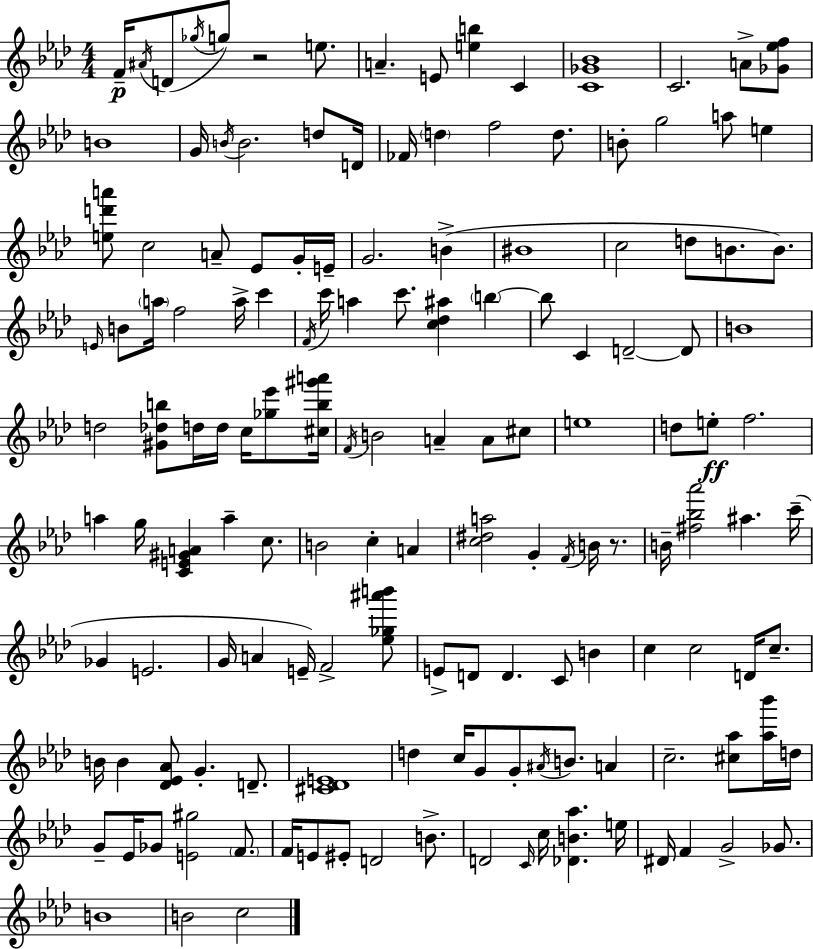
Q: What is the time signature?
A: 4/4